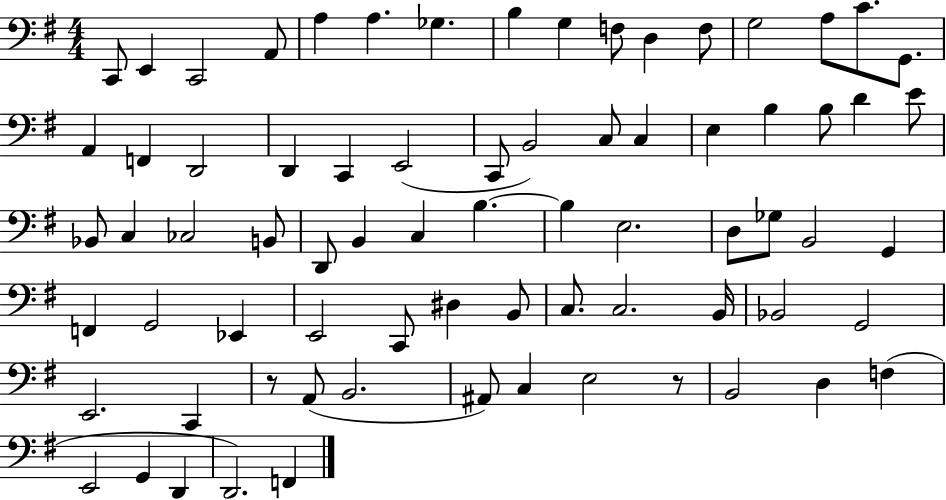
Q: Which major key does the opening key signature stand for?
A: G major